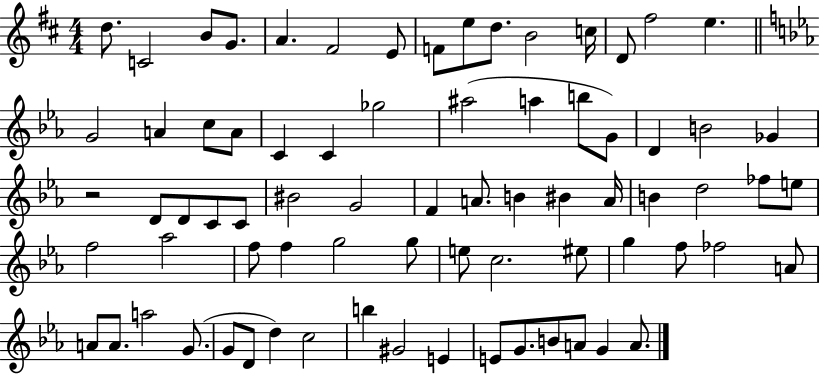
{
  \clef treble
  \numericTimeSignature
  \time 4/4
  \key d \major
  d''8. c'2 b'8 g'8. | a'4. fis'2 e'8 | f'8 e''8 d''8. b'2 c''16 | d'8 fis''2 e''4. | \break \bar "||" \break \key ees \major g'2 a'4 c''8 a'8 | c'4 c'4 ges''2 | ais''2( a''4 b''8 g'8) | d'4 b'2 ges'4 | \break r2 d'8 d'8 c'8 c'8 | bis'2 g'2 | f'4 a'8. b'4 bis'4 a'16 | b'4 d''2 fes''8 e''8 | \break f''2 aes''2 | f''8 f''4 g''2 g''8 | e''8 c''2. eis''8 | g''4 f''8 fes''2 a'8 | \break a'8 a'8. a''2 g'8.( | g'8 d'8 d''4) c''2 | b''4 gis'2 e'4 | e'8 g'8. b'8 a'8 g'4 a'8. | \break \bar "|."
}